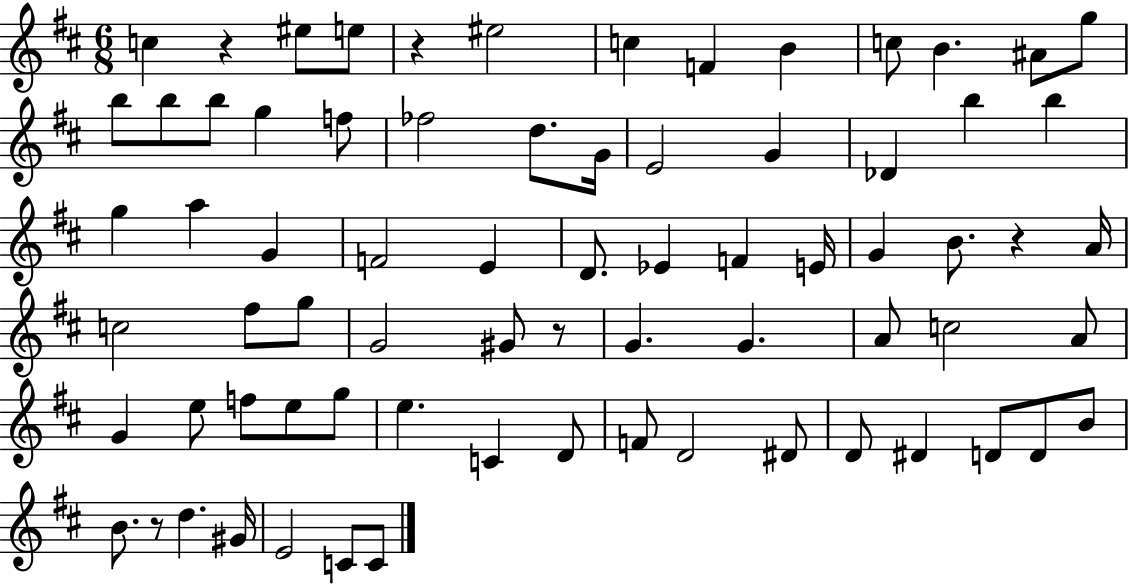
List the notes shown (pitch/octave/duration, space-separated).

C5/q R/q E#5/e E5/e R/q E#5/h C5/q F4/q B4/q C5/e B4/q. A#4/e G5/e B5/e B5/e B5/e G5/q F5/e Fb5/h D5/e. G4/s E4/h G4/q Db4/q B5/q B5/q G5/q A5/q G4/q F4/h E4/q D4/e. Eb4/q F4/q E4/s G4/q B4/e. R/q A4/s C5/h F#5/e G5/e G4/h G#4/e R/e G4/q. G4/q. A4/e C5/h A4/e G4/q E5/e F5/e E5/e G5/e E5/q. C4/q D4/e F4/e D4/h D#4/e D4/e D#4/q D4/e D4/e B4/e B4/e. R/e D5/q. G#4/s E4/h C4/e C4/e